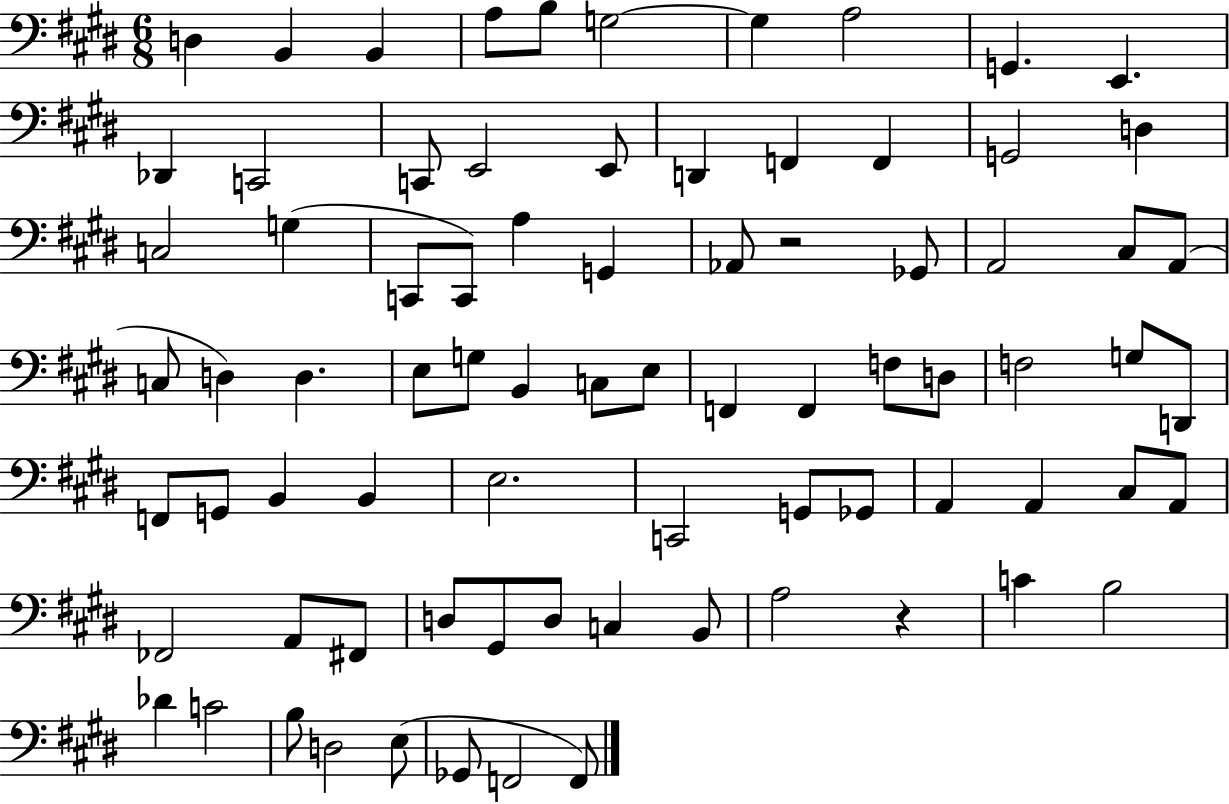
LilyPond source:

{
  \clef bass
  \numericTimeSignature
  \time 6/8
  \key e \major
  d4 b,4 b,4 | a8 b8 g2~ | g4 a2 | g,4. e,4. | \break des,4 c,2 | c,8 e,2 e,8 | d,4 f,4 f,4 | g,2 d4 | \break c2 g4( | c,8 c,8) a4 g,4 | aes,8 r2 ges,8 | a,2 cis8 a,8( | \break c8 d4) d4. | e8 g8 b,4 c8 e8 | f,4 f,4 f8 d8 | f2 g8 d,8 | \break f,8 g,8 b,4 b,4 | e2. | c,2 g,8 ges,8 | a,4 a,4 cis8 a,8 | \break fes,2 a,8 fis,8 | d8 gis,8 d8 c4 b,8 | a2 r4 | c'4 b2 | \break des'4 c'2 | b8 d2 e8( | ges,8 f,2 f,8) | \bar "|."
}